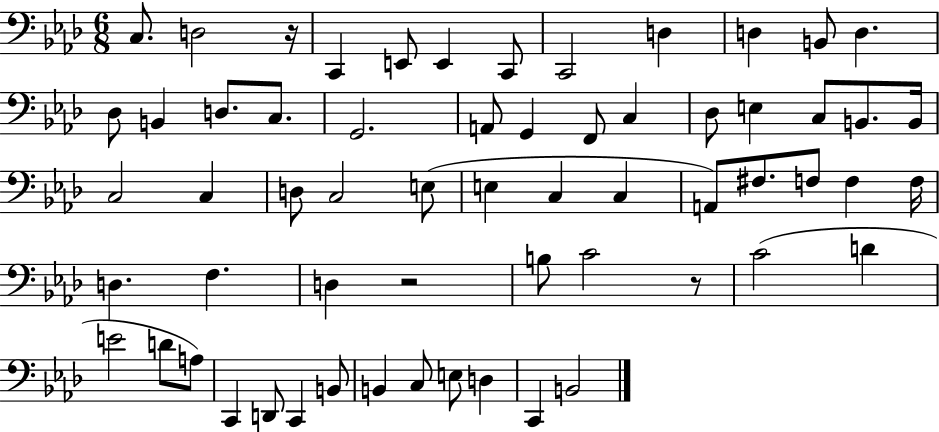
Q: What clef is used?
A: bass